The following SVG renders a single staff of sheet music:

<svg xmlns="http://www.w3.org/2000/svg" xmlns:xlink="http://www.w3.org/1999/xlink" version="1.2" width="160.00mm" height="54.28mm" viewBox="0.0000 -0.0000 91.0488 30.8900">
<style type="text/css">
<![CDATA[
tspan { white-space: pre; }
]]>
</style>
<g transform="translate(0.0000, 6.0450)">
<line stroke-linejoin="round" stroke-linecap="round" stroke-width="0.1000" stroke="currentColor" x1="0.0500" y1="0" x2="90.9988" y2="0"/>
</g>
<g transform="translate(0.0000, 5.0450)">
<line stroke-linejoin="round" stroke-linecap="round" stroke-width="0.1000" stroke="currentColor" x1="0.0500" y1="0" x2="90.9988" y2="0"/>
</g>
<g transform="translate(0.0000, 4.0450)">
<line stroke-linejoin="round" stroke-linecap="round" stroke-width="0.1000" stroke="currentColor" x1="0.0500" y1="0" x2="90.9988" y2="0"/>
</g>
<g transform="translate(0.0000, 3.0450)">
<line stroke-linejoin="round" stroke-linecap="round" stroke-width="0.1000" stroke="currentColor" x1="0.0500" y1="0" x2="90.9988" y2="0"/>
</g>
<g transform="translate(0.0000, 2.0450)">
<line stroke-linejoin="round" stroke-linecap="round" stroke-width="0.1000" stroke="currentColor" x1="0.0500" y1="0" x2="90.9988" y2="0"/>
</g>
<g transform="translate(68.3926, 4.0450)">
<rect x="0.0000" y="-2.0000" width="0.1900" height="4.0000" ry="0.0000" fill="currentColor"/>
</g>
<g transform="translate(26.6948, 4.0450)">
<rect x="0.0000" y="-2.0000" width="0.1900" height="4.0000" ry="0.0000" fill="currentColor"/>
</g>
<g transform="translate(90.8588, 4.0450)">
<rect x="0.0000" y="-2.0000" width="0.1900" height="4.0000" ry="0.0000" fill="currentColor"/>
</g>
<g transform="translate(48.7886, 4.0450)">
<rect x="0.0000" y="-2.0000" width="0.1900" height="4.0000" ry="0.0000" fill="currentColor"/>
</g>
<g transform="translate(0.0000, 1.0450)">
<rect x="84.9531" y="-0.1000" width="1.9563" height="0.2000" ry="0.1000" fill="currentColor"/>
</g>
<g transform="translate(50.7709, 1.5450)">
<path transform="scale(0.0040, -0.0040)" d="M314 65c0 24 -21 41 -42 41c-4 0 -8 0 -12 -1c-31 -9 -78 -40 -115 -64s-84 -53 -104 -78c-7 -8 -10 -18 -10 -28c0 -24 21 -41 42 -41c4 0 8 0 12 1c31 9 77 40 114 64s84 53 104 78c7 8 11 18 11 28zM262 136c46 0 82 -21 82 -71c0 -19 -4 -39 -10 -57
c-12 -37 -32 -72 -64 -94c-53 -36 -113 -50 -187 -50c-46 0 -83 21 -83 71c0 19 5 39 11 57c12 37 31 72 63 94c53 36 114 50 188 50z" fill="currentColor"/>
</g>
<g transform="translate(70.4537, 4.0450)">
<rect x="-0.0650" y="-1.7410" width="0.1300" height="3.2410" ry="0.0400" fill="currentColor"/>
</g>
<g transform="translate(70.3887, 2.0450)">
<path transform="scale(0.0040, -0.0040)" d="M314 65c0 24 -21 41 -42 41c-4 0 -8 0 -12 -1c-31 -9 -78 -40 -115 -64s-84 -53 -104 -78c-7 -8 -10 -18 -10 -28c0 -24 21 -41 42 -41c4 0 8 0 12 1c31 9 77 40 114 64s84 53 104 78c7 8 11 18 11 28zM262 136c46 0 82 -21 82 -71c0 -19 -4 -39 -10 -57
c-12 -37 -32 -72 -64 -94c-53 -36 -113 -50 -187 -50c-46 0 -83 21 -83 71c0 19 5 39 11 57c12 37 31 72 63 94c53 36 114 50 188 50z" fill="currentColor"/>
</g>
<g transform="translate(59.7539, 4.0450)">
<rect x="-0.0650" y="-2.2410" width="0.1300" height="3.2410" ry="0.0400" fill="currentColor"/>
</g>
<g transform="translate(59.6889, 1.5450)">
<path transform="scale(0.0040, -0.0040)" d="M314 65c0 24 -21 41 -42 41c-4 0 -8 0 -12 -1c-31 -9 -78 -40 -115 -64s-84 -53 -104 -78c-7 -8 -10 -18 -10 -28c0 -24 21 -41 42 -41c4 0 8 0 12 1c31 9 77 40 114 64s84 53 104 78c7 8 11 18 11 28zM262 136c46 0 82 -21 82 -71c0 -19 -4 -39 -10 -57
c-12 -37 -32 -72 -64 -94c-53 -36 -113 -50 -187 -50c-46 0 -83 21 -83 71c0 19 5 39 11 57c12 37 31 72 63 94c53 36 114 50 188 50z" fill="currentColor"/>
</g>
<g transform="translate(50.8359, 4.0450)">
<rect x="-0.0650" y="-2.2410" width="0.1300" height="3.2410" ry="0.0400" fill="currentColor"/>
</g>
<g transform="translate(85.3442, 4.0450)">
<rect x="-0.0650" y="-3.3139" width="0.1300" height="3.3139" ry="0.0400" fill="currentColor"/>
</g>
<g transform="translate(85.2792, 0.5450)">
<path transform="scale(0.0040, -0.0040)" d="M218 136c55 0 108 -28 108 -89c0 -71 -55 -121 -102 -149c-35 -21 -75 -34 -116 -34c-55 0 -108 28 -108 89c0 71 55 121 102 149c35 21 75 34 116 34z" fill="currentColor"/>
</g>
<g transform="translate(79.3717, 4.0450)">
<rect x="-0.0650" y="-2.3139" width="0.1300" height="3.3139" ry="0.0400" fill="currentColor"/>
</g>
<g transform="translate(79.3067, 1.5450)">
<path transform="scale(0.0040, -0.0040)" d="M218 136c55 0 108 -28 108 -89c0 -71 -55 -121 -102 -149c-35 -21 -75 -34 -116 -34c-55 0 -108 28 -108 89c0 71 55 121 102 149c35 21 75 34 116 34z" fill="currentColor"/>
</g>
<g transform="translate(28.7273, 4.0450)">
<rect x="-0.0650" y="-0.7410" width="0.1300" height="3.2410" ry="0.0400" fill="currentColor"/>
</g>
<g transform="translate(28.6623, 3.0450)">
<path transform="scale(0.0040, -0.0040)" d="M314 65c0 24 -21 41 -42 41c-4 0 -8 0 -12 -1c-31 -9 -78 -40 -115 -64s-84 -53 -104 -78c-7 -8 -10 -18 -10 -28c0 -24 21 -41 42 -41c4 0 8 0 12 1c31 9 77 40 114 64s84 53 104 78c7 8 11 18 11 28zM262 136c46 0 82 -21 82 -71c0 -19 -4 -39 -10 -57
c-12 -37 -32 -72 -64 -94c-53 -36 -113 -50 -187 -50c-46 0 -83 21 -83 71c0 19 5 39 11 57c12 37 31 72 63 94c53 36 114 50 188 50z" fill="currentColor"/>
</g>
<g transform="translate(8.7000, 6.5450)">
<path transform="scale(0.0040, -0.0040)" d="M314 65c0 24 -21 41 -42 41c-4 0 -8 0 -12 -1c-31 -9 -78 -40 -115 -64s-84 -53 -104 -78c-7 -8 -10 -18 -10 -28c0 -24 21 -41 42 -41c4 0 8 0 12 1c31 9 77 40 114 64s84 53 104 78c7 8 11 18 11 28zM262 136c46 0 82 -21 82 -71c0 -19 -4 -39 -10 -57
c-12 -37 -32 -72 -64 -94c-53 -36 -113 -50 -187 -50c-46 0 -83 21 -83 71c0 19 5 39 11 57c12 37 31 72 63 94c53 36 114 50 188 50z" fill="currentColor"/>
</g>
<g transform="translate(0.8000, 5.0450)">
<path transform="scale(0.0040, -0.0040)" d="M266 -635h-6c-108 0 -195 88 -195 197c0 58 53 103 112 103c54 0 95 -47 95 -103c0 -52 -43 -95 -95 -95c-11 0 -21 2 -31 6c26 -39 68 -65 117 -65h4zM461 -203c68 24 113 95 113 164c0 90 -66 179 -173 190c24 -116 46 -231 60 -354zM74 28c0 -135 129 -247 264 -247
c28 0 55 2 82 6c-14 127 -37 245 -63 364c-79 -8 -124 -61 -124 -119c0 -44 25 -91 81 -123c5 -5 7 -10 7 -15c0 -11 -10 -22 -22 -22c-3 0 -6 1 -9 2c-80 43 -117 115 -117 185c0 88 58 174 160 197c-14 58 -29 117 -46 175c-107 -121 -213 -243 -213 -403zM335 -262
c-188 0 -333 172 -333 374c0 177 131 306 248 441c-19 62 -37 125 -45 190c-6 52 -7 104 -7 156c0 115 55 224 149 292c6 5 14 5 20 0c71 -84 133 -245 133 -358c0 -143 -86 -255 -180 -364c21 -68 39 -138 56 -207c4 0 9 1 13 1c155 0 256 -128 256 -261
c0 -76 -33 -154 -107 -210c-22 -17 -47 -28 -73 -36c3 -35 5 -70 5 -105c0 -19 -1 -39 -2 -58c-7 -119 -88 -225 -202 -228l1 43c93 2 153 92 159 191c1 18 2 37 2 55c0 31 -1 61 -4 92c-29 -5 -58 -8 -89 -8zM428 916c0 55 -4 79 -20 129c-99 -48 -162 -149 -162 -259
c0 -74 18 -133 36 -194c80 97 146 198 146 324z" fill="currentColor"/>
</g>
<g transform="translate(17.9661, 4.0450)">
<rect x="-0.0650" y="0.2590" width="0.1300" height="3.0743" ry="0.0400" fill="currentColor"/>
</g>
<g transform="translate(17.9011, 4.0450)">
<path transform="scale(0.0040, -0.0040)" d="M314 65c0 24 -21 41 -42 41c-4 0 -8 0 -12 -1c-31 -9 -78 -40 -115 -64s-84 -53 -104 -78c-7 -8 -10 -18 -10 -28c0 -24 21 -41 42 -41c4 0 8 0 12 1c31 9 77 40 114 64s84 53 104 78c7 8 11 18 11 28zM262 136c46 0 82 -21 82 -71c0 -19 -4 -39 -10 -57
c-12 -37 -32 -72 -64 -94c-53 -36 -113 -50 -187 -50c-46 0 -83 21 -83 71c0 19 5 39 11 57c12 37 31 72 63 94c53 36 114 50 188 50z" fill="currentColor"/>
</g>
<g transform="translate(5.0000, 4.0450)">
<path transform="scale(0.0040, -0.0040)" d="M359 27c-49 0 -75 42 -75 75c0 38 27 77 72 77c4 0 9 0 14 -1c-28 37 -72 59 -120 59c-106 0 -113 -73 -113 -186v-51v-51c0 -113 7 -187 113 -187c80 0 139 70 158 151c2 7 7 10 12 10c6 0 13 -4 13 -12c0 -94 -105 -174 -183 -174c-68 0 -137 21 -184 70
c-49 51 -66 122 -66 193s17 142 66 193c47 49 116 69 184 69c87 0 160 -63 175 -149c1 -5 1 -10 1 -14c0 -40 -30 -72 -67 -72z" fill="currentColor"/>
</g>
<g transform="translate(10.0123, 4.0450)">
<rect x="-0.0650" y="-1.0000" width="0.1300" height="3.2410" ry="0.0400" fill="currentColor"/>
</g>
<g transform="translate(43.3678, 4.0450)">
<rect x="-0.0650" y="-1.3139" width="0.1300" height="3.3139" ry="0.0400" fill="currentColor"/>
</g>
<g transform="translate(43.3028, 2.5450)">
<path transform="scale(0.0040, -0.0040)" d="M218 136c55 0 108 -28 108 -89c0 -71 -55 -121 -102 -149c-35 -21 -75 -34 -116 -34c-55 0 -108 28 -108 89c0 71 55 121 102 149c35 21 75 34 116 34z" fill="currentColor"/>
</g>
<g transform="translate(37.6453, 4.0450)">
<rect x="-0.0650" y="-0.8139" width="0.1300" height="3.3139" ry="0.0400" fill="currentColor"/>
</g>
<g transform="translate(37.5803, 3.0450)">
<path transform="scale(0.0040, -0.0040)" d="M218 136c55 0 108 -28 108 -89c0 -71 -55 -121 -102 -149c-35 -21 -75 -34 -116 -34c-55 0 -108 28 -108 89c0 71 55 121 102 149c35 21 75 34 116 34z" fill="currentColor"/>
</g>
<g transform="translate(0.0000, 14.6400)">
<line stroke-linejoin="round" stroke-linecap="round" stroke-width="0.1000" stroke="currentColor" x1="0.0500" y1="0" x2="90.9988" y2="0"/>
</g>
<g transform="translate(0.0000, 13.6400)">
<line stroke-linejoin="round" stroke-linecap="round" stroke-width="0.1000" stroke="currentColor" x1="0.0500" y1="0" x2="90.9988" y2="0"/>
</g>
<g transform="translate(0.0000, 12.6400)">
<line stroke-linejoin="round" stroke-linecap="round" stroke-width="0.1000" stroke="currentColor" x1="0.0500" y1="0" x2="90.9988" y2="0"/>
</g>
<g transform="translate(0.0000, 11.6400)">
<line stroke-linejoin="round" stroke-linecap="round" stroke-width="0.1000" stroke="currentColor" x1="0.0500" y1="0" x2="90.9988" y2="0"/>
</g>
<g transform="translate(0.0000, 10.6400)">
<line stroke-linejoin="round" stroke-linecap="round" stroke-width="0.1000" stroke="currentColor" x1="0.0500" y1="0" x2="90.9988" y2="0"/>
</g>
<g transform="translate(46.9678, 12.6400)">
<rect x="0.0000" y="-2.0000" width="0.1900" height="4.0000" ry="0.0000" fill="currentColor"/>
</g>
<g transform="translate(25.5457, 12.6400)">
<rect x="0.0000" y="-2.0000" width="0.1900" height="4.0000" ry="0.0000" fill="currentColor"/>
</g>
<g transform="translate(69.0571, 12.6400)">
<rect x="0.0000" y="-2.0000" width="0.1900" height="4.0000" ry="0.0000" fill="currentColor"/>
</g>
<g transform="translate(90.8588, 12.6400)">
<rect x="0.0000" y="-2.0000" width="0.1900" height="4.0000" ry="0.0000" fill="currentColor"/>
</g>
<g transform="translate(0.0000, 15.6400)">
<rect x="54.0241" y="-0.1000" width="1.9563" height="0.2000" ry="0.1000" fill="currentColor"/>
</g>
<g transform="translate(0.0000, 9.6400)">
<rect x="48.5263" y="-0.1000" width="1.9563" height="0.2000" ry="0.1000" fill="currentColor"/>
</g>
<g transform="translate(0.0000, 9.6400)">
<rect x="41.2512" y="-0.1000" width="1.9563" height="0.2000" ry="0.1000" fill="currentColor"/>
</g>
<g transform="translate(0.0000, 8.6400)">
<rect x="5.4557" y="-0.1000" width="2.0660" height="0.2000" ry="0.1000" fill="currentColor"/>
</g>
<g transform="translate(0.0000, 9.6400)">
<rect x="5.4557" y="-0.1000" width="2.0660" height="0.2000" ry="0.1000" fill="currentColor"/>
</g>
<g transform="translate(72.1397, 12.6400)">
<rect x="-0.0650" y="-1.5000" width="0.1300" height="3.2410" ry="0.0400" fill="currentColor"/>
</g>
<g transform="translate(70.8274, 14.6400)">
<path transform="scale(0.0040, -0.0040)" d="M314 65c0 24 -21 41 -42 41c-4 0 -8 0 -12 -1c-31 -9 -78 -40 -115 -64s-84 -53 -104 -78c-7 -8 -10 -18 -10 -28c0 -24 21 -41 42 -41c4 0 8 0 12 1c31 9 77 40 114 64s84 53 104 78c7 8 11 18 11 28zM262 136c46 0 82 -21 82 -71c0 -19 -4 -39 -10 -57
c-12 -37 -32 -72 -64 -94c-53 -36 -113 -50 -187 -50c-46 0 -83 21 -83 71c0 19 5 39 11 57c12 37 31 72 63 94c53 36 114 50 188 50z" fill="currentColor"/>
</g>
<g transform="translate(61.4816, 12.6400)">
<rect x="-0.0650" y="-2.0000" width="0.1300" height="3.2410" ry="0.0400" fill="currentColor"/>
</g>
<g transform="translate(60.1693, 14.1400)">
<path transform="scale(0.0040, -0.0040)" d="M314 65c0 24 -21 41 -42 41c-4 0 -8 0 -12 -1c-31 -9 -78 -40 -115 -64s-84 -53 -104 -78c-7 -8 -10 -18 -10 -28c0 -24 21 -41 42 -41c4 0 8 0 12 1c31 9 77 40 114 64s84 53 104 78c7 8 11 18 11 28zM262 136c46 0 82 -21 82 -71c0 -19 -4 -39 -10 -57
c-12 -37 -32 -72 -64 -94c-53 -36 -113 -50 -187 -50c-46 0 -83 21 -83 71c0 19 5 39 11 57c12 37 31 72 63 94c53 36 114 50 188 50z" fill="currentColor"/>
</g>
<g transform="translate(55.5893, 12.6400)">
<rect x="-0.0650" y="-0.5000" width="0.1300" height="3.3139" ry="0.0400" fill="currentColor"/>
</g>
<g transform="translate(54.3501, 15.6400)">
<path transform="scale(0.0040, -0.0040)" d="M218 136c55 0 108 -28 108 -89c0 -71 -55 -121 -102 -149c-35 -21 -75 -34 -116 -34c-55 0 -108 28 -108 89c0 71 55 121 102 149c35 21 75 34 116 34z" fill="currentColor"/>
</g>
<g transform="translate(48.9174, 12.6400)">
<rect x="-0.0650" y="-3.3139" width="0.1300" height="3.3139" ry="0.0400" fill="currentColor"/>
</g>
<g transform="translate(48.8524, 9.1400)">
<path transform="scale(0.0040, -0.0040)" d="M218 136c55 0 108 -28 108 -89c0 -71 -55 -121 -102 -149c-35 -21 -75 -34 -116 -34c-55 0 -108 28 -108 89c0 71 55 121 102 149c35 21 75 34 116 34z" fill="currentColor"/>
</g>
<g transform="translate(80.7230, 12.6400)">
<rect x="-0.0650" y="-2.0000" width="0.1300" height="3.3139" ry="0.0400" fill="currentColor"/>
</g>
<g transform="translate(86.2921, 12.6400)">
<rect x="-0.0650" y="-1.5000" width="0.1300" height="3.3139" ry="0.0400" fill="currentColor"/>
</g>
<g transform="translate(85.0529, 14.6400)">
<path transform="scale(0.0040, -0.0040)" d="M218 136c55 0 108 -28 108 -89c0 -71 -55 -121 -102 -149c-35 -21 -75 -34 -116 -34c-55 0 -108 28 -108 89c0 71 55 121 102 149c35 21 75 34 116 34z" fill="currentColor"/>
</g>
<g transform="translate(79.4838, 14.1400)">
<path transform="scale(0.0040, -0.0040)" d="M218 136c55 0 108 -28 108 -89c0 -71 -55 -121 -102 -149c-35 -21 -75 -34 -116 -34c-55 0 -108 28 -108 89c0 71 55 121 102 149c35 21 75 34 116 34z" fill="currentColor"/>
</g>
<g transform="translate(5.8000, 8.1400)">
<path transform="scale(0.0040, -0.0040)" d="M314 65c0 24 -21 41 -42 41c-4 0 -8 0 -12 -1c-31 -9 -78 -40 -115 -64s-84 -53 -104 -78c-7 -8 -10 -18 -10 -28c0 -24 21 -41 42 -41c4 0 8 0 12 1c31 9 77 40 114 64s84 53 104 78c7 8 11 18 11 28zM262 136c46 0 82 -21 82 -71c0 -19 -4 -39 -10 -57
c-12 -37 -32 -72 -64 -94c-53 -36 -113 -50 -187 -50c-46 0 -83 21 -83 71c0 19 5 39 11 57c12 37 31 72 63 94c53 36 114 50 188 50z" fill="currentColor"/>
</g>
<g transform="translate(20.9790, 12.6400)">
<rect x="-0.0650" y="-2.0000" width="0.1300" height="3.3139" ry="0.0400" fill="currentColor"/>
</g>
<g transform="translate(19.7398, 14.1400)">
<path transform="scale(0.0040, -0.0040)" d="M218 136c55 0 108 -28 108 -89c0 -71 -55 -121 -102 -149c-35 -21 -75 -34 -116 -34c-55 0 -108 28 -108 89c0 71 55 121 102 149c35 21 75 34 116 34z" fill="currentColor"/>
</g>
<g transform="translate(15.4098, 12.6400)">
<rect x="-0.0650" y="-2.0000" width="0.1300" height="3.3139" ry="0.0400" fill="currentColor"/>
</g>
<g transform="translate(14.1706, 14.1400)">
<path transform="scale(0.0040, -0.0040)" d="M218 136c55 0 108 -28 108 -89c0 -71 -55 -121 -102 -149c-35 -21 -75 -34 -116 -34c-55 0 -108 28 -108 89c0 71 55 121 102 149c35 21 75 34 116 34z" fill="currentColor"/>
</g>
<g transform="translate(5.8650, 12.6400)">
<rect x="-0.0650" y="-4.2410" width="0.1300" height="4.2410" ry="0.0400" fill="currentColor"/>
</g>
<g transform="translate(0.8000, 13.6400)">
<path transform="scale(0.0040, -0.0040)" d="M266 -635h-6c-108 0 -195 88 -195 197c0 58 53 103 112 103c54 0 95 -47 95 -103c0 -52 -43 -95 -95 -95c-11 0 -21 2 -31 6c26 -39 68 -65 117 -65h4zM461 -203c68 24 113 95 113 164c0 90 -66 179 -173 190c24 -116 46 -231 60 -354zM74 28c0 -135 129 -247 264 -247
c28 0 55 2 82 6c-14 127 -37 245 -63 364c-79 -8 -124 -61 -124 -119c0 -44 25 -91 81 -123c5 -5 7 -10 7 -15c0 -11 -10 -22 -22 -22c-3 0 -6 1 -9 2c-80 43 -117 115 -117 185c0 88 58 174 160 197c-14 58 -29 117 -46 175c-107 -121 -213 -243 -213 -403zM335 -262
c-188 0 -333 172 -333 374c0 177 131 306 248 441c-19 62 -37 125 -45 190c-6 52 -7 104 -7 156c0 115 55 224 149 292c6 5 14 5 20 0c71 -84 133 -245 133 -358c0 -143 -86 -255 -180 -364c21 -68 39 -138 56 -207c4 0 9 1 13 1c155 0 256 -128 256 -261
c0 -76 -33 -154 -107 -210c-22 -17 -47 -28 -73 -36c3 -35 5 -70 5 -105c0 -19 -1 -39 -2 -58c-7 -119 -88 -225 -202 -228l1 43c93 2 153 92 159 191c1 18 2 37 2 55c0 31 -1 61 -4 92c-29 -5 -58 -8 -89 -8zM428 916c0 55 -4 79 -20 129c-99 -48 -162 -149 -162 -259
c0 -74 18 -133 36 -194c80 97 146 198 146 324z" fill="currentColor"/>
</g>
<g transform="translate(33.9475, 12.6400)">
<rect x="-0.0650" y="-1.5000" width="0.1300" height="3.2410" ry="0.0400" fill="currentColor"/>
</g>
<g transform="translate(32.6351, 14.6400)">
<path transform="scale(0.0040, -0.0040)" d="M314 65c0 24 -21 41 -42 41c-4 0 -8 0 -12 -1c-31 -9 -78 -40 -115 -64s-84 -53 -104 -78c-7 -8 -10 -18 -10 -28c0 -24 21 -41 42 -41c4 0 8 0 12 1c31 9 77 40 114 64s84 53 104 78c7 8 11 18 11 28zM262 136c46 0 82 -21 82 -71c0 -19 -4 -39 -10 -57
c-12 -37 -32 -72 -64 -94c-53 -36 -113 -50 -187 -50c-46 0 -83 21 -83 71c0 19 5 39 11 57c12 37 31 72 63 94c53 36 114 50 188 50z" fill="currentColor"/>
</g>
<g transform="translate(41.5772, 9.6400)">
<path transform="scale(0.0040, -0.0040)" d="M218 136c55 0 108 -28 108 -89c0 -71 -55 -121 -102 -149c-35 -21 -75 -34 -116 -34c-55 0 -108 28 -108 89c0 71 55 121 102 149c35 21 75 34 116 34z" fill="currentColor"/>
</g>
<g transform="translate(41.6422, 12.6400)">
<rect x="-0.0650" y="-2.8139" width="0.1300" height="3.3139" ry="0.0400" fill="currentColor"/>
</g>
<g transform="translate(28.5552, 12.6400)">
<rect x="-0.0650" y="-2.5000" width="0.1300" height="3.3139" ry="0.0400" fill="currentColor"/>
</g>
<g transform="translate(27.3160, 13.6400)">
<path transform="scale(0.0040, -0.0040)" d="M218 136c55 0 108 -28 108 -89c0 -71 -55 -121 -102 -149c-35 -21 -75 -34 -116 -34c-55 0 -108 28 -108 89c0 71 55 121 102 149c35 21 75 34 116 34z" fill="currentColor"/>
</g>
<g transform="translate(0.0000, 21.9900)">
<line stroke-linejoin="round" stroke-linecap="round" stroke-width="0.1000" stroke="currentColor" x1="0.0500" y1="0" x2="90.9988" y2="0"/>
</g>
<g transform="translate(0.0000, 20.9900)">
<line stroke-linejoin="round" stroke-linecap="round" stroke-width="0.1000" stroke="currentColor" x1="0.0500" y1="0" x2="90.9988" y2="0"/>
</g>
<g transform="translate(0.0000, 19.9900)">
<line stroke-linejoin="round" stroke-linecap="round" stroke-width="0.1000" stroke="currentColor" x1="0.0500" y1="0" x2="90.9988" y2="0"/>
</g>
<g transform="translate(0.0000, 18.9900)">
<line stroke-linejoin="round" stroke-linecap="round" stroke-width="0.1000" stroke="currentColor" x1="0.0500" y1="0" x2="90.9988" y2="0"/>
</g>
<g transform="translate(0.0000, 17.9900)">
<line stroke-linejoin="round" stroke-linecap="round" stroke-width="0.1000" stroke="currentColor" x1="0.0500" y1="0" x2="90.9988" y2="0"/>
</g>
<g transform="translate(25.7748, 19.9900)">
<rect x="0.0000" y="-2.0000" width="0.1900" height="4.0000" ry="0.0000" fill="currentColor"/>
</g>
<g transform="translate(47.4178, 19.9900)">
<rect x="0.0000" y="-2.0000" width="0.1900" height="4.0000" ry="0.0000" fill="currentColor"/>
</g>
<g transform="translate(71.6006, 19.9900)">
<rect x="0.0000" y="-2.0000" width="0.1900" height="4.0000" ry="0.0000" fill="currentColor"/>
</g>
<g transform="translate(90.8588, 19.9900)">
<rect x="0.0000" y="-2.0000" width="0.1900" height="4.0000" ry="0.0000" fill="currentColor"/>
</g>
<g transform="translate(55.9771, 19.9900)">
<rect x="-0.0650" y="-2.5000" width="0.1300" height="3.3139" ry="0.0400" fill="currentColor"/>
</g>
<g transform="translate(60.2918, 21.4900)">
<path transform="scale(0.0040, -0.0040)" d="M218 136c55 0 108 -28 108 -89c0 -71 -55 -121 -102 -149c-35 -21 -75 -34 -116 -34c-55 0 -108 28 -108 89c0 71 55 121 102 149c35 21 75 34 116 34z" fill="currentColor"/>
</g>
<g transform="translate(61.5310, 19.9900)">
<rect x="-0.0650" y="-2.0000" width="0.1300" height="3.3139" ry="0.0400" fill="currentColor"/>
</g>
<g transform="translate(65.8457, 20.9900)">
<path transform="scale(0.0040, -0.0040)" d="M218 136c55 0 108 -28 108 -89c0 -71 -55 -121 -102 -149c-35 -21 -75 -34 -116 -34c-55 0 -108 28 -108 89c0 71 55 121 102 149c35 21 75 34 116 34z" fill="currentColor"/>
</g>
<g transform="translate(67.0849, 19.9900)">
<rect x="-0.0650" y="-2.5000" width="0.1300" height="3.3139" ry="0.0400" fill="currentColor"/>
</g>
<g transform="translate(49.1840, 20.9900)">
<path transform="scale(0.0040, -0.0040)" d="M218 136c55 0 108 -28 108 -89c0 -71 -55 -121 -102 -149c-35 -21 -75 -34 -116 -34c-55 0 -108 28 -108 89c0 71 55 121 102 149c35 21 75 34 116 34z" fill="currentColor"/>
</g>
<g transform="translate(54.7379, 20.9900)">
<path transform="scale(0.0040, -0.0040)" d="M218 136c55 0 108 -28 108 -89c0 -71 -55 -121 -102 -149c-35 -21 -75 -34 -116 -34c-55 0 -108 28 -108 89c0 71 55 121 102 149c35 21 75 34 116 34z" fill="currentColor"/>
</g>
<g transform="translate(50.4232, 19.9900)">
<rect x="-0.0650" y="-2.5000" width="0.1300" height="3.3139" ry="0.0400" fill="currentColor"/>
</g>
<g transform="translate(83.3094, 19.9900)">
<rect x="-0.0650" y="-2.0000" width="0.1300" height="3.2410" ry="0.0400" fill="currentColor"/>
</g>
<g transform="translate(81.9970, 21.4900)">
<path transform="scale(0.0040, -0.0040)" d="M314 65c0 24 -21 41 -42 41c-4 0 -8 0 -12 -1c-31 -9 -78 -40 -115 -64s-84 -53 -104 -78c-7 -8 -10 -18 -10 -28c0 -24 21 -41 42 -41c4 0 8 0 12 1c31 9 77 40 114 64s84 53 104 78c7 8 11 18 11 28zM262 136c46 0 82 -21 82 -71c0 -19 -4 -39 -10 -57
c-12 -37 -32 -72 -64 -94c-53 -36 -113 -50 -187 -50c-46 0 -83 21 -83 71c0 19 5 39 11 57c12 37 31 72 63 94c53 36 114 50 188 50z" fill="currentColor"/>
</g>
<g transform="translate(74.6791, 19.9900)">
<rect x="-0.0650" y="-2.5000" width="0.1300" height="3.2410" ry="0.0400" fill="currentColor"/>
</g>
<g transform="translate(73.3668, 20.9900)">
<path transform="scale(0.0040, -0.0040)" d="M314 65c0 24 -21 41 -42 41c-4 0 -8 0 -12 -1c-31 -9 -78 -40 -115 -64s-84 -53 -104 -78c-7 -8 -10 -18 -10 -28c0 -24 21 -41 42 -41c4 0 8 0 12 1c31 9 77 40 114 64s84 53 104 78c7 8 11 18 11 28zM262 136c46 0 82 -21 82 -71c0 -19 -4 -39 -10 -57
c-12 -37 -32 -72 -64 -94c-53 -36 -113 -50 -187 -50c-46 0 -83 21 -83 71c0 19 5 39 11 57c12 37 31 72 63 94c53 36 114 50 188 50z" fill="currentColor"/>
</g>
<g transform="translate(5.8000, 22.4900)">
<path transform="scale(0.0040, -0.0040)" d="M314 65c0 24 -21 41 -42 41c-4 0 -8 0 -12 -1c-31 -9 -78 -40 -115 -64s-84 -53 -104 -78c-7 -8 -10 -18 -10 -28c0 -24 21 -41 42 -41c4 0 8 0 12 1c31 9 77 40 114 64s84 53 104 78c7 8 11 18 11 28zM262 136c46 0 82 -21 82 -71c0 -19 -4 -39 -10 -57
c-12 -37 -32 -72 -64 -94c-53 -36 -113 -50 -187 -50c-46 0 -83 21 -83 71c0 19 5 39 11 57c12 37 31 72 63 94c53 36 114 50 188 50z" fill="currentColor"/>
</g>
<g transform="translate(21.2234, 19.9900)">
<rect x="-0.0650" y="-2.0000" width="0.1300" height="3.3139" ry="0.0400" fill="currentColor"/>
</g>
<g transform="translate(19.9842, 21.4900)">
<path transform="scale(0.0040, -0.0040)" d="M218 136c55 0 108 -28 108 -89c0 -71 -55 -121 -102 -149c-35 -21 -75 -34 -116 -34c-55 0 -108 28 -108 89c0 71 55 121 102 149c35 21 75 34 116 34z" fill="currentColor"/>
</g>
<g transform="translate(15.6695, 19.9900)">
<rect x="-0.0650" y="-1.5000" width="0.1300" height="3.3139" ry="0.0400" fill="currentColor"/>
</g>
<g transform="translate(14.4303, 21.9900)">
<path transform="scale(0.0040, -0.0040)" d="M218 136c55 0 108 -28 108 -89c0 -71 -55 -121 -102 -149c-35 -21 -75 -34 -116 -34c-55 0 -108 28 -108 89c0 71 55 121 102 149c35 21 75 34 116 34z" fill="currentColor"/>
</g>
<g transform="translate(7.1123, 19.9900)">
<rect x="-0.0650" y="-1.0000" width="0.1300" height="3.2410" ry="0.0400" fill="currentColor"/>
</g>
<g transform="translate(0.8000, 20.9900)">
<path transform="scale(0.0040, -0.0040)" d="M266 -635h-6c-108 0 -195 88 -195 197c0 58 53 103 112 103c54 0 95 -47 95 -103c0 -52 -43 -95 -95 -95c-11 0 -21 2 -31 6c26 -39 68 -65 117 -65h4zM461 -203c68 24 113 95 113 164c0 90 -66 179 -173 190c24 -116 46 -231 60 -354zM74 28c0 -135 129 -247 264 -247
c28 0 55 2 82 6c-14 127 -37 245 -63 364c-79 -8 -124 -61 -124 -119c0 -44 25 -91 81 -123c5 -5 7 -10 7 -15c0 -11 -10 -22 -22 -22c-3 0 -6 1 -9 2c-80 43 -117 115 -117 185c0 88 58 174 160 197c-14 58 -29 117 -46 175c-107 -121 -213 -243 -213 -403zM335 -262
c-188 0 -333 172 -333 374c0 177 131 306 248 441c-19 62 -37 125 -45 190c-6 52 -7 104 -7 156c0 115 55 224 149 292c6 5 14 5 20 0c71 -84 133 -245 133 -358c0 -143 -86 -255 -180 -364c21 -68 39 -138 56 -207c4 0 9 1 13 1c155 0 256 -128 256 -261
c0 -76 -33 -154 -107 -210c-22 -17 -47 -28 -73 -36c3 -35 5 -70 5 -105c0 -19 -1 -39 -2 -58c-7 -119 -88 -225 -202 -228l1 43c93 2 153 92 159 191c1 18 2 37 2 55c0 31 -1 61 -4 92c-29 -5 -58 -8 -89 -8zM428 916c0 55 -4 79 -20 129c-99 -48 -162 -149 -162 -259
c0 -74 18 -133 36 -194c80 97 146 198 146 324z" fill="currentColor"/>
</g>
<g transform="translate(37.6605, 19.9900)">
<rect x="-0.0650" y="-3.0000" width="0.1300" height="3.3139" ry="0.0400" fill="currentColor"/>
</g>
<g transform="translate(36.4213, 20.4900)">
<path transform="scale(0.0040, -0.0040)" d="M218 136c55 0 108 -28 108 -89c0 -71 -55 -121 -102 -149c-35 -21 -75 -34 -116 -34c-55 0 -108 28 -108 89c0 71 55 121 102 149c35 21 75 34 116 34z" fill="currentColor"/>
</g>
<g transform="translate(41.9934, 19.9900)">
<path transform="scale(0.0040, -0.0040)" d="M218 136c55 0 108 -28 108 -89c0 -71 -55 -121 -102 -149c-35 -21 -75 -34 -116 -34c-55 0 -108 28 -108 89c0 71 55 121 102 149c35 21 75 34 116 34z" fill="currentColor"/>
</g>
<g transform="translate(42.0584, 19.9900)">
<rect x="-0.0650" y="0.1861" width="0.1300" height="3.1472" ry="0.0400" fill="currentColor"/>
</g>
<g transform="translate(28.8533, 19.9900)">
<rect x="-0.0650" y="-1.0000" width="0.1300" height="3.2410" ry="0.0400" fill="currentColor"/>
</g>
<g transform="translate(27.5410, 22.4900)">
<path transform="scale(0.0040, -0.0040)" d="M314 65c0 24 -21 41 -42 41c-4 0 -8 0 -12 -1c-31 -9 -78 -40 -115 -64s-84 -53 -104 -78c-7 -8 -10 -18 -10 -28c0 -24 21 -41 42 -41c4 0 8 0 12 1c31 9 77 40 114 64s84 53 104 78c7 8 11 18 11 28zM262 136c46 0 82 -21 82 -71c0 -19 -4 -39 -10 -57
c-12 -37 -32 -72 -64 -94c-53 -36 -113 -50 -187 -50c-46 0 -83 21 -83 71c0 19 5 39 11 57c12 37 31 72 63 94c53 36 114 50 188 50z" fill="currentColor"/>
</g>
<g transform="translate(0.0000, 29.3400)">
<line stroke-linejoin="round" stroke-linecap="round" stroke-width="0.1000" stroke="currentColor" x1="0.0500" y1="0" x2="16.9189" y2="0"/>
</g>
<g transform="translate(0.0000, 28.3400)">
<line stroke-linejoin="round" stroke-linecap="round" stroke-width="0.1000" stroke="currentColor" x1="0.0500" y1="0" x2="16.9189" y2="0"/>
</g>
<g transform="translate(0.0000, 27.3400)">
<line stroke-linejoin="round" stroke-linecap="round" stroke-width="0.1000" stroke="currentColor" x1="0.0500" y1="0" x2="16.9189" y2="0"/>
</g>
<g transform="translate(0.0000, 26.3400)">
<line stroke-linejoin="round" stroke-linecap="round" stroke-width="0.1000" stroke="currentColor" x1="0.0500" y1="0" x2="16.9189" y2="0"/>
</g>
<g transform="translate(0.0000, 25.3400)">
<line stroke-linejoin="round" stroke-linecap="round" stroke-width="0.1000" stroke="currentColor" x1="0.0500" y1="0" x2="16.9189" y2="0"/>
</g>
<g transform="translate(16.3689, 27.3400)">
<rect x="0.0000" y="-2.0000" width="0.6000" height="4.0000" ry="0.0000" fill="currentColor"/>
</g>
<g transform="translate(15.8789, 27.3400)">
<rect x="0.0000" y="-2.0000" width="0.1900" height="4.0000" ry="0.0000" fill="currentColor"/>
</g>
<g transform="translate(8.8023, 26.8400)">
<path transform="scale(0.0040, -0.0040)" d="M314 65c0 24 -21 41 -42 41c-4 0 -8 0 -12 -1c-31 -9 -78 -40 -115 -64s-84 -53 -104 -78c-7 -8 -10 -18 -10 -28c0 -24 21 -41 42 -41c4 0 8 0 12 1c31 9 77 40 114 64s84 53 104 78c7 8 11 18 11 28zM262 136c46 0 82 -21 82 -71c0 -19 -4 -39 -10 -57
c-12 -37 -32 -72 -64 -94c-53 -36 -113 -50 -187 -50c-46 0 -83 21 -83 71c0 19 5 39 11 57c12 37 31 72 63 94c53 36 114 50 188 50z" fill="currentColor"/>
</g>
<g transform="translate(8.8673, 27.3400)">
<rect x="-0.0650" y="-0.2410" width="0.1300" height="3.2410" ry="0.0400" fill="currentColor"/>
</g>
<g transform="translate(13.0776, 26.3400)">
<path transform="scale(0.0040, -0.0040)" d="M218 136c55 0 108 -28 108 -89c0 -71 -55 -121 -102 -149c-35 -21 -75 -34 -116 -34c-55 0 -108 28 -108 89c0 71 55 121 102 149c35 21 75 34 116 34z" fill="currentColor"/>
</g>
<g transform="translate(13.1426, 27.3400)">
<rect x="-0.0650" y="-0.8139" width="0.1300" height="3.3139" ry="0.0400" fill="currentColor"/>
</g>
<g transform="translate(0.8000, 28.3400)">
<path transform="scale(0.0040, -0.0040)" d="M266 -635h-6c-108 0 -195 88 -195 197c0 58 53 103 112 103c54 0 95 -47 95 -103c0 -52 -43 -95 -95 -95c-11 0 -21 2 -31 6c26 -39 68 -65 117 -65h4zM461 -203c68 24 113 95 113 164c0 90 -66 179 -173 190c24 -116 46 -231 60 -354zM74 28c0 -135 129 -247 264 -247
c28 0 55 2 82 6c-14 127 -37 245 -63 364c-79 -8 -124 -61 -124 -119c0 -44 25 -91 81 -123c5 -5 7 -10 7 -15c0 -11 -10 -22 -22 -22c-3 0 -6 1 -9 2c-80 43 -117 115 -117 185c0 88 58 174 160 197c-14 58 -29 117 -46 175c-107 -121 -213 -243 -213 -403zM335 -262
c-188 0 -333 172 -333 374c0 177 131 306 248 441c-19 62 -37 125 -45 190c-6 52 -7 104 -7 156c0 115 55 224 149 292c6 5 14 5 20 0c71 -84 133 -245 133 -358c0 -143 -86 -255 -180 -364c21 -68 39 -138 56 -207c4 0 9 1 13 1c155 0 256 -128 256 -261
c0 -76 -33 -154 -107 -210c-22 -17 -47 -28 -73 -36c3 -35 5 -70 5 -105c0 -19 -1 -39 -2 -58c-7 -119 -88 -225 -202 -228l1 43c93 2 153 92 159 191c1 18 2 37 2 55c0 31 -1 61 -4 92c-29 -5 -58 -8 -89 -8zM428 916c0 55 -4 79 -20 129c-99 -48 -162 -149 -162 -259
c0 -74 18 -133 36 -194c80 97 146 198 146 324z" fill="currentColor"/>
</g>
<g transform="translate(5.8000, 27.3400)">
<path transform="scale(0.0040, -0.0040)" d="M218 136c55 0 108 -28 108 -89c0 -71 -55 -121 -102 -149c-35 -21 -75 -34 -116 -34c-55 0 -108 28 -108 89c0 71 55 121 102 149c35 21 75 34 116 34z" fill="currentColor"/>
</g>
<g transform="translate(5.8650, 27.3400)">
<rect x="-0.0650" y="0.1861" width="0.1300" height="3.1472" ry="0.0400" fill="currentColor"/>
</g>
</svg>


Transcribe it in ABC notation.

X:1
T:
M:C
L:1/8
K:C
D4 B4 | d4 d2 e2 | g4 g4 | f4 g2 b2 |
d'4 F2 F2 | G2 E4 a2 | b2 C2 F4 | E4 F2 E2 |
D4 E2 F2 | D4 A2 B2 | G2 G2 F2 G2 | G4 F4 |
B2 c4 d2 |]